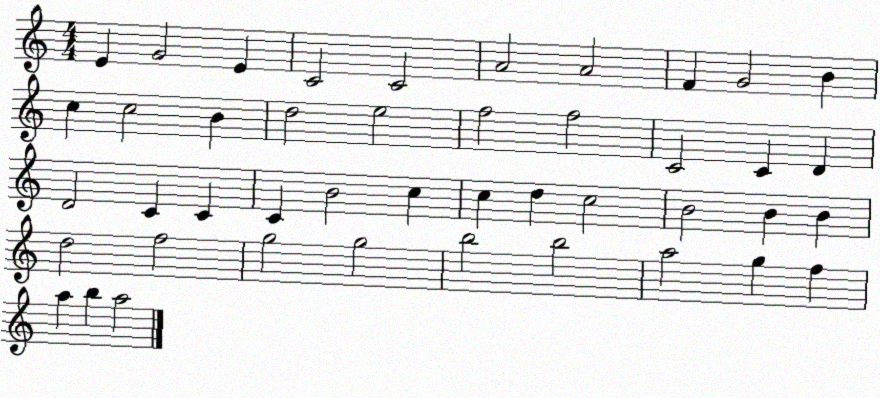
X:1
T:
M:4/4
L:1/8
K:C
E2 G4 E2 | C4 C4 | A4 A4 | F2 G4 B2 |
c2 c4 B2 | d4 e4 | f4 f4 | C4 C2 D2 |
D4 C2 C2 | C2 B4 c2 | c2 d2 c4 | B4 B2 B2 |
d4 f4 | g4 g4 | b4 b4 | a4 g2 f2 |
a2 b2 a4 |]